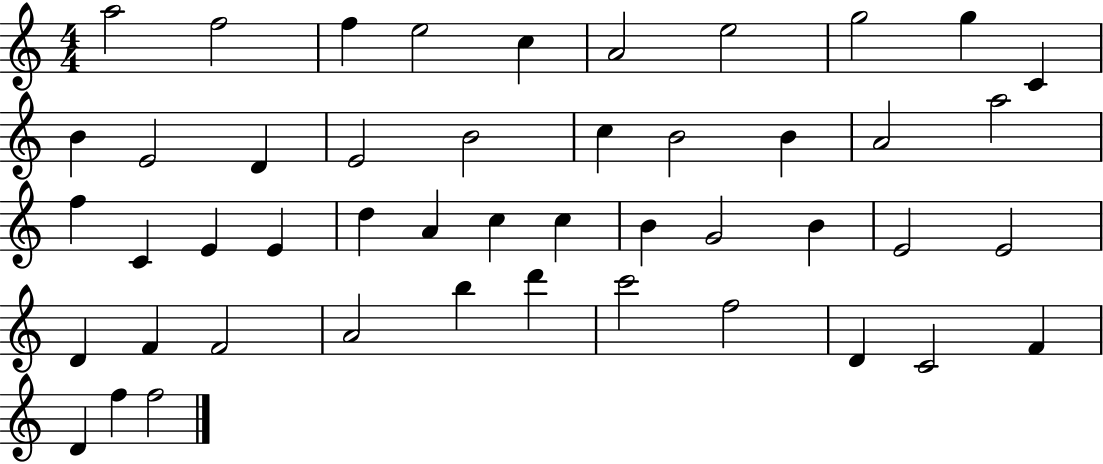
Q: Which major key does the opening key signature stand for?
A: C major